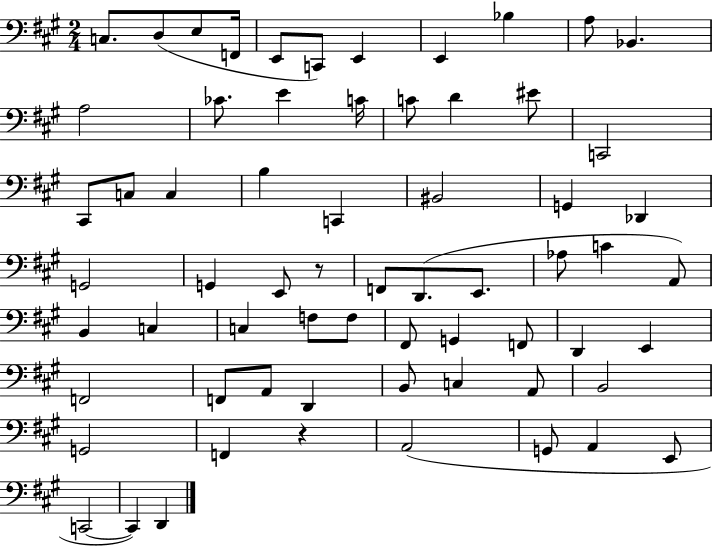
C3/e. D3/e E3/e F2/s E2/e C2/e E2/q E2/q Bb3/q A3/e Bb2/q. A3/h Cb4/e. E4/q C4/s C4/e D4/q E#4/e C2/h C#2/e C3/e C3/q B3/q C2/q B#2/h G2/q Db2/q G2/h G2/q E2/e R/e F2/e D2/e. E2/e. Ab3/e C4/q A2/e B2/q C3/q C3/q F3/e F3/e F#2/e G2/q F2/e D2/q E2/q F2/h F2/e A2/e D2/q B2/e C3/q A2/e B2/h G2/h F2/q R/q A2/h G2/e A2/q E2/e C2/h C2/q D2/q